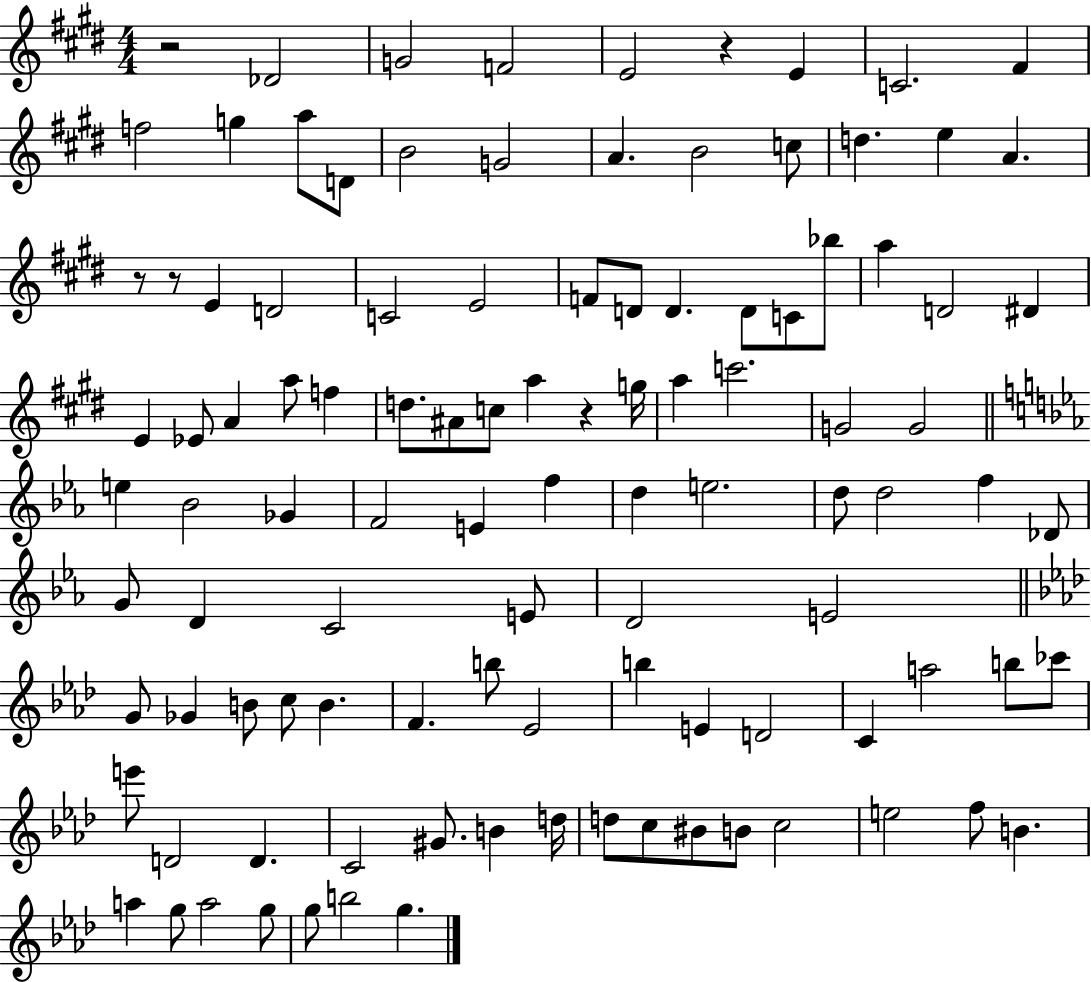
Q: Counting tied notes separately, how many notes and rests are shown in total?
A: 106